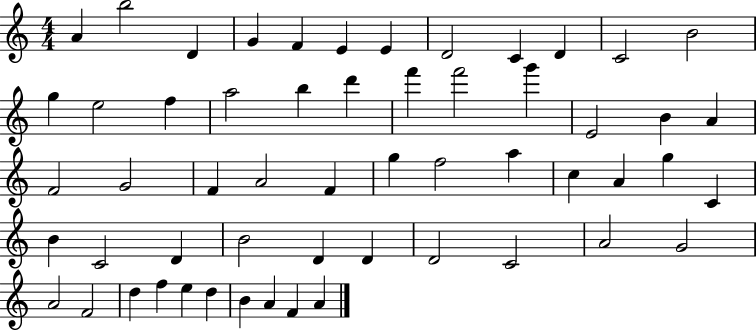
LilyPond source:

{
  \clef treble
  \numericTimeSignature
  \time 4/4
  \key c \major
  a'4 b''2 d'4 | g'4 f'4 e'4 e'4 | d'2 c'4 d'4 | c'2 b'2 | \break g''4 e''2 f''4 | a''2 b''4 d'''4 | f'''4 f'''2 g'''4 | e'2 b'4 a'4 | \break f'2 g'2 | f'4 a'2 f'4 | g''4 f''2 a''4 | c''4 a'4 g''4 c'4 | \break b'4 c'2 d'4 | b'2 d'4 d'4 | d'2 c'2 | a'2 g'2 | \break a'2 f'2 | d''4 f''4 e''4 d''4 | b'4 a'4 f'4 a'4 | \bar "|."
}